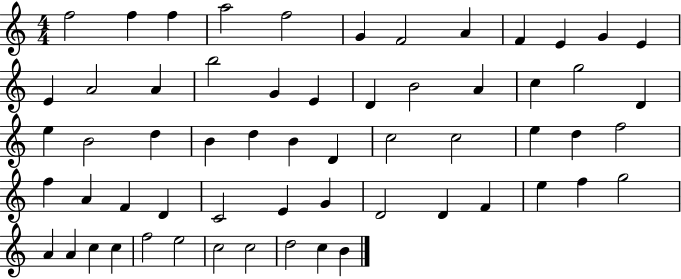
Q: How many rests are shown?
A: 0